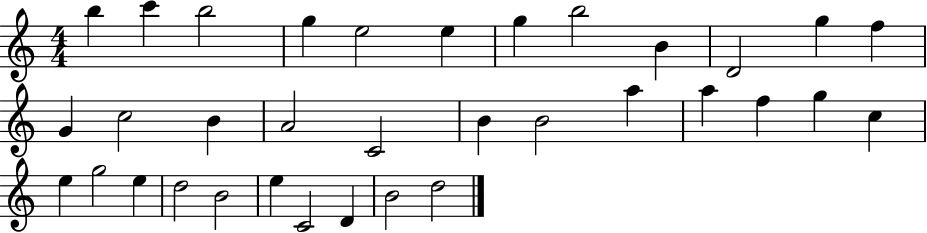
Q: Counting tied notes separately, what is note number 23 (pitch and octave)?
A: G5